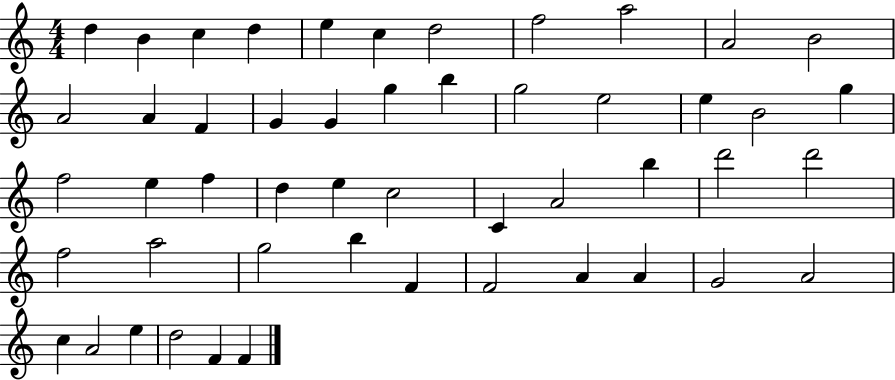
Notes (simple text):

D5/q B4/q C5/q D5/q E5/q C5/q D5/h F5/h A5/h A4/h B4/h A4/h A4/q F4/q G4/q G4/q G5/q B5/q G5/h E5/h E5/q B4/h G5/q F5/h E5/q F5/q D5/q E5/q C5/h C4/q A4/h B5/q D6/h D6/h F5/h A5/h G5/h B5/q F4/q F4/h A4/q A4/q G4/h A4/h C5/q A4/h E5/q D5/h F4/q F4/q